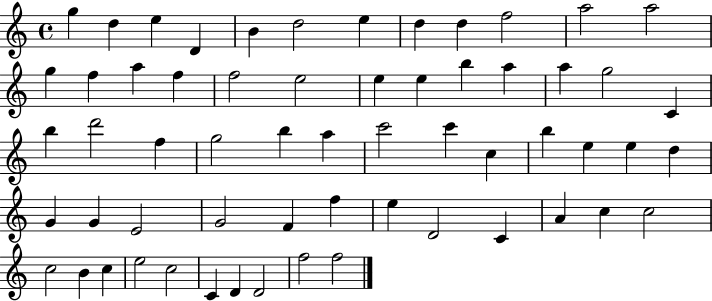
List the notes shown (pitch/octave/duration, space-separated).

G5/q D5/q E5/q D4/q B4/q D5/h E5/q D5/q D5/q F5/h A5/h A5/h G5/q F5/q A5/q F5/q F5/h E5/h E5/q E5/q B5/q A5/q A5/q G5/h C4/q B5/q D6/h F5/q G5/h B5/q A5/q C6/h C6/q C5/q B5/q E5/q E5/q D5/q G4/q G4/q E4/h G4/h F4/q F5/q E5/q D4/h C4/q A4/q C5/q C5/h C5/h B4/q C5/q E5/h C5/h C4/q D4/q D4/h F5/h F5/h